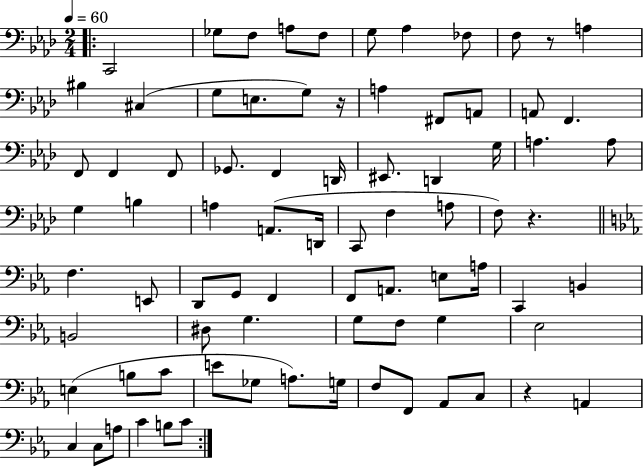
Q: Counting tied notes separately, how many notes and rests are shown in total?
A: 80